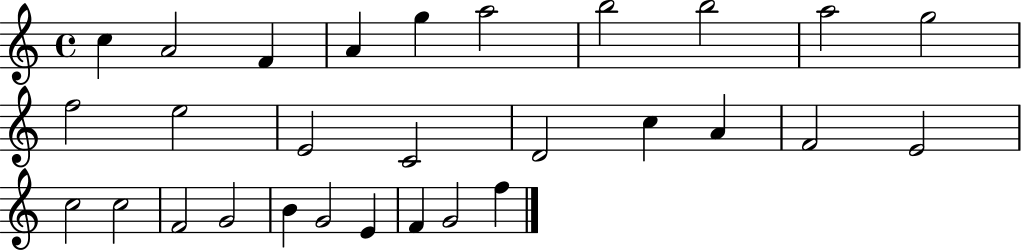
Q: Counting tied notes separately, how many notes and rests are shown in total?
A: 29